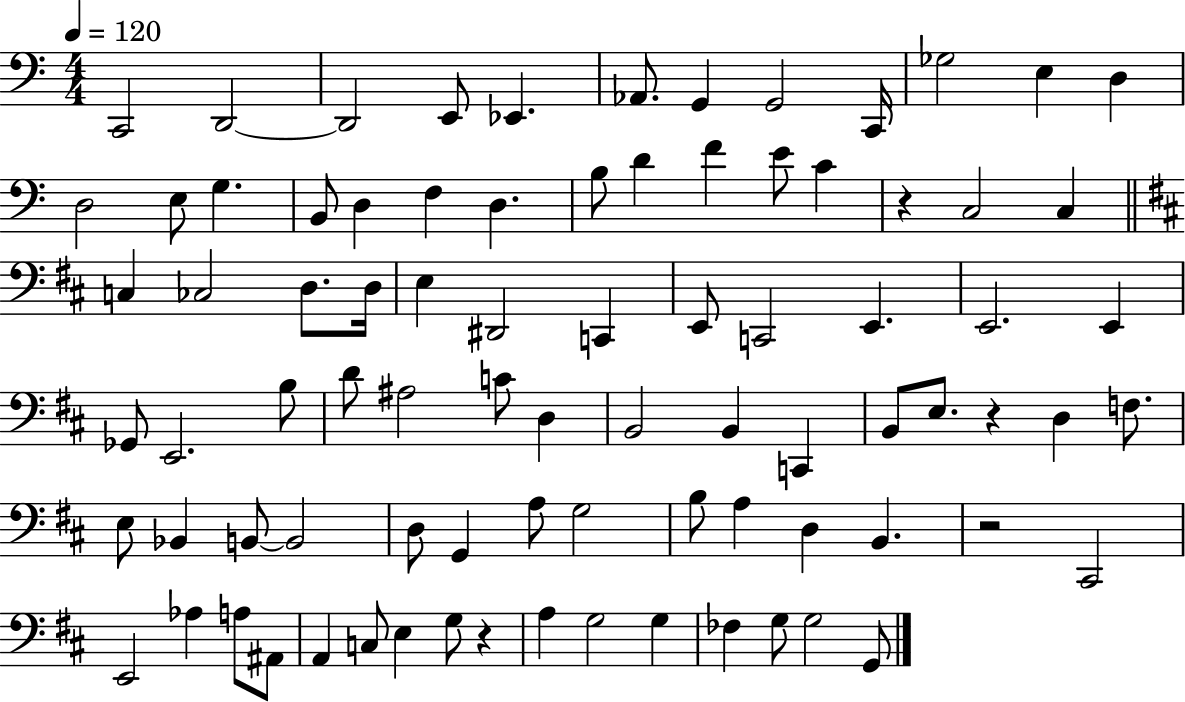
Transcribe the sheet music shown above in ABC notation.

X:1
T:
M:4/4
L:1/8
Q:1/4=120
K:C clef=bass
C,,4 D,,4- | D,,4 E,, _E,,3 | _A,,3/2 G,,2 G,,4 C,,/2 | _G,4 E,2 D,2 |
D,4 E, G,3 | B,, D,2 F,2 D,3 | B, D2 F2 E C2 | z2 C,4 C,2 ||
K:Bm clef=bass
=C,2 _C,4 D,3/2 D,/2 | E,2 ^D,,4 =C,,2 | E,, =C,,4 E,,3 | E,,6 E,,2 |
_G,, E,,6 B, | D ^A,4 =C D,2 | B,,4 B,,2 =C,,2 | B,, E,3/2 z2 D,2 =F,3/2 |
E, _B,,2 =B,,- =B,,4 | D, G,,2 A, G,4 | B, A,2 D,2 B,,3 | z4 C,,4 |
E,,4 _A,2 =A, ^A,, | A,,2 =C, E,2 G, z2 | A,2 G,4 G,2 | _F,2 G, G,4 G,, |]